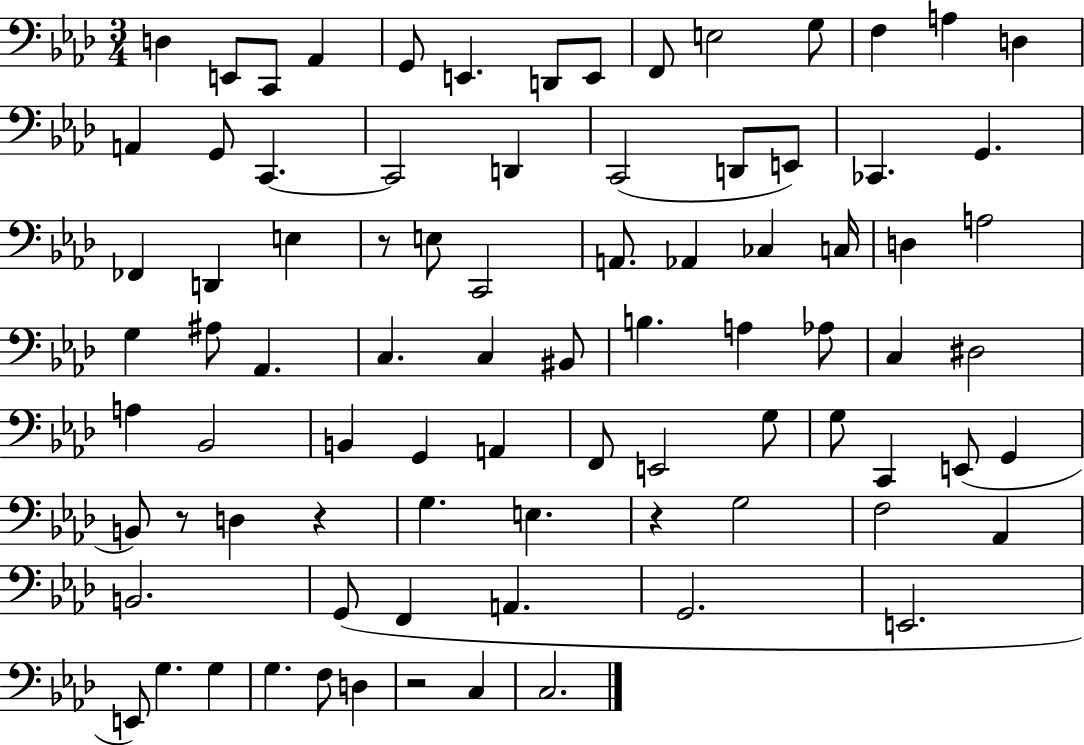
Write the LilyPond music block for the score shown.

{
  \clef bass
  \numericTimeSignature
  \time 3/4
  \key aes \major
  d4 e,8 c,8 aes,4 | g,8 e,4. d,8 e,8 | f,8 e2 g8 | f4 a4 d4 | \break a,4 g,8 c,4.~ | c,2 d,4 | c,2( d,8 e,8) | ces,4. g,4. | \break fes,4 d,4 e4 | r8 e8 c,2 | a,8. aes,4 ces4 c16 | d4 a2 | \break g4 ais8 aes,4. | c4. c4 bis,8 | b4. a4 aes8 | c4 dis2 | \break a4 bes,2 | b,4 g,4 a,4 | f,8 e,2 g8 | g8 c,4 e,8( g,4 | \break b,8) r8 d4 r4 | g4. e4. | r4 g2 | f2 aes,4 | \break b,2. | g,8( f,4 a,4. | g,2. | e,2. | \break e,8) g4. g4 | g4. f8 d4 | r2 c4 | c2. | \break \bar "|."
}